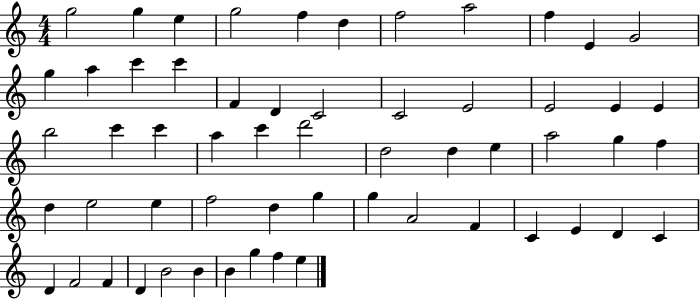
{
  \clef treble
  \numericTimeSignature
  \time 4/4
  \key c \major
  g''2 g''4 e''4 | g''2 f''4 d''4 | f''2 a''2 | f''4 e'4 g'2 | \break g''4 a''4 c'''4 c'''4 | f'4 d'4 c'2 | c'2 e'2 | e'2 e'4 e'4 | \break b''2 c'''4 c'''4 | a''4 c'''4 d'''2 | d''2 d''4 e''4 | a''2 g''4 f''4 | \break d''4 e''2 e''4 | f''2 d''4 g''4 | g''4 a'2 f'4 | c'4 e'4 d'4 c'4 | \break d'4 f'2 f'4 | d'4 b'2 b'4 | b'4 g''4 f''4 e''4 | \bar "|."
}